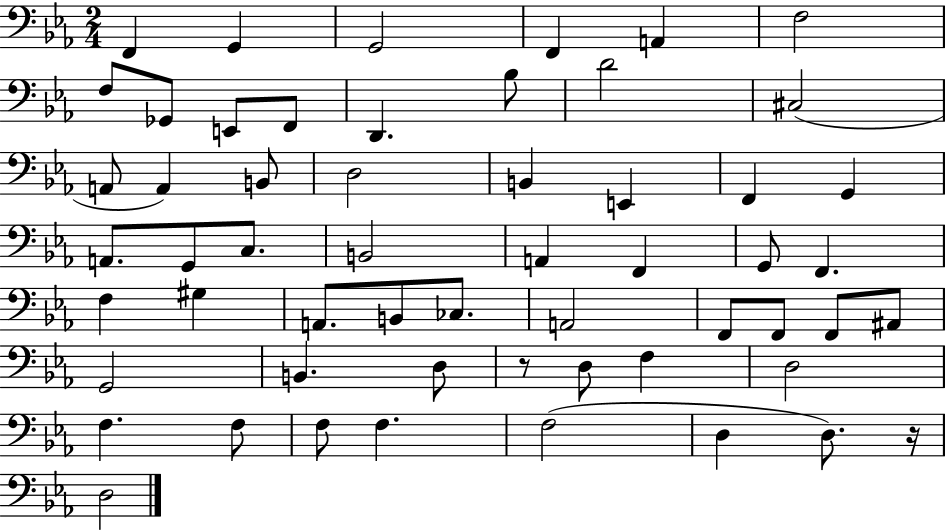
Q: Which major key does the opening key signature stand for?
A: Eb major